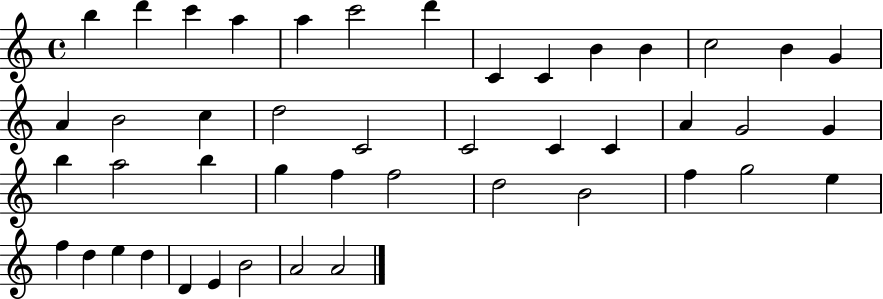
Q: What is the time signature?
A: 4/4